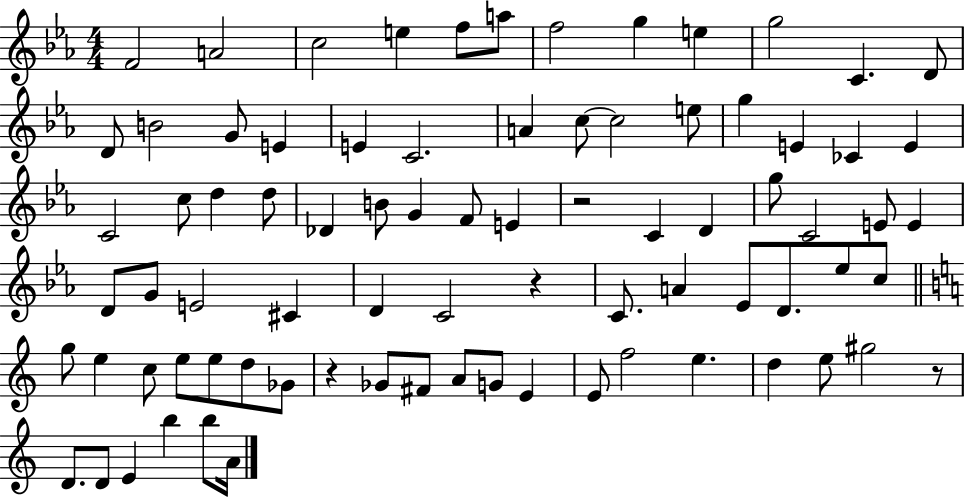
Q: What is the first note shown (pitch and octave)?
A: F4